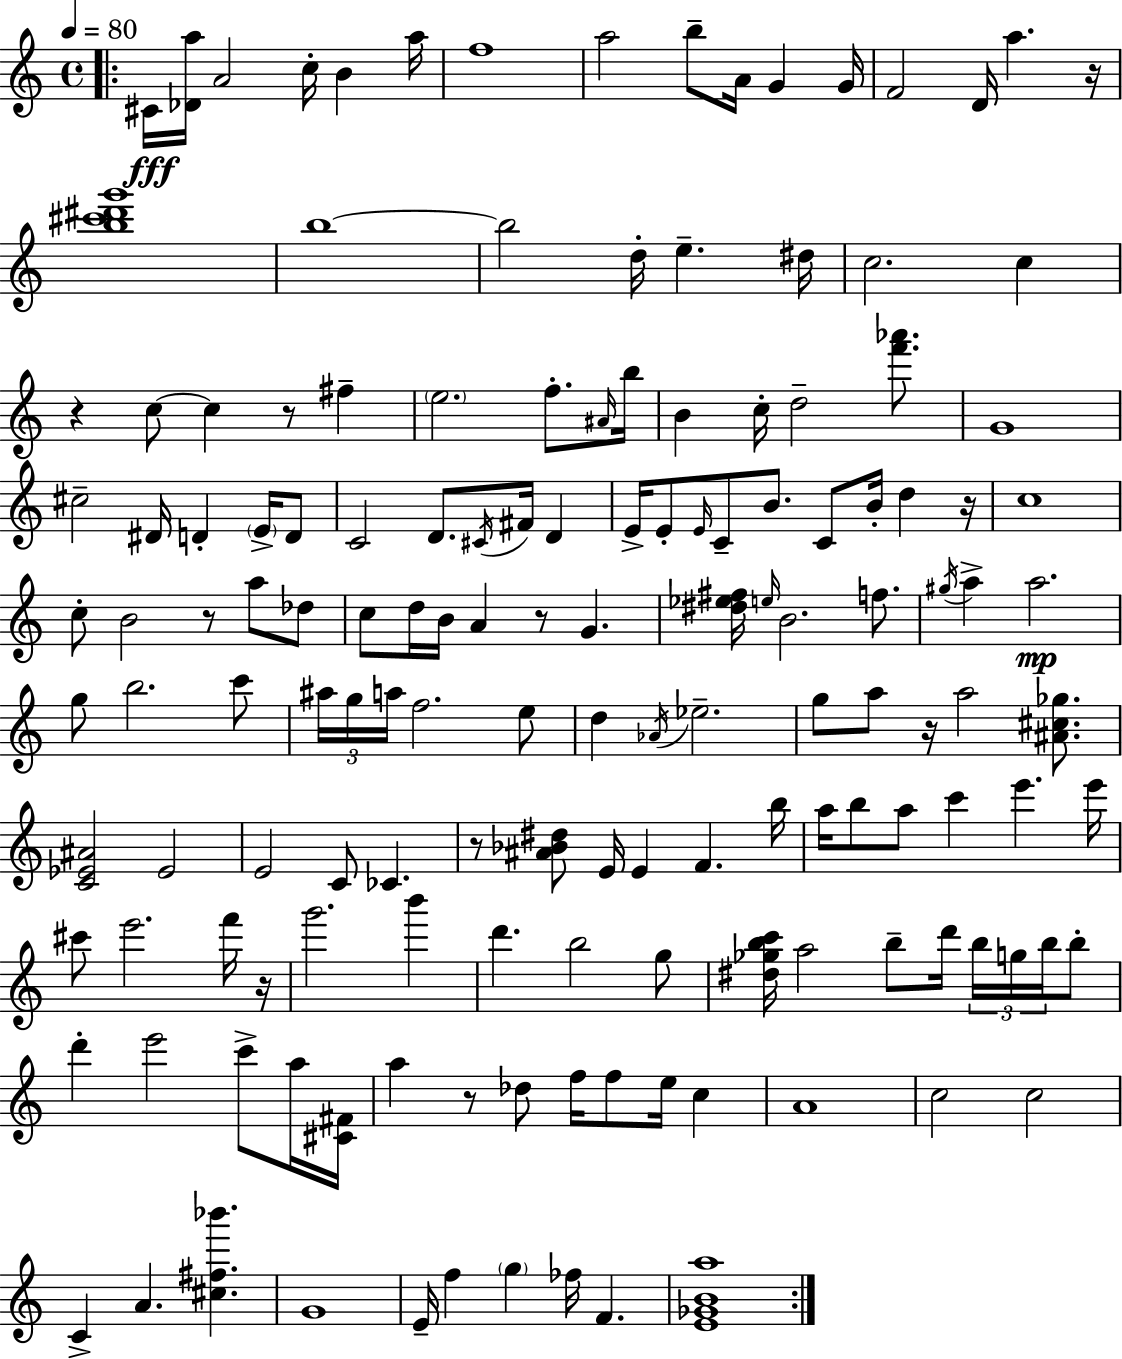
C#4/s [Db4,A5]/s A4/h C5/s B4/q A5/s F5/w A5/h B5/e A4/s G4/q G4/s F4/h D4/s A5/q. R/s [B5,C#6,D#6,G6]/w B5/w B5/h D5/s E5/q. D#5/s C5/h. C5/q R/q C5/e C5/q R/e F#5/q E5/h. F5/e. {A#4/s} B5/s B4/q C5/s D5/h [F6,Ab6]/e. G4/w C#5/h D#4/s D4/q E4/s D4/e C4/h D4/e. {C#4/s} F#4/s D4/q E4/s E4/e {E4/s} C4/e B4/e. C4/e B4/s D5/q R/s C5/w C5/e B4/h R/e A5/e Db5/e C5/e D5/s B4/s A4/q R/e G4/q. [D#5,Eb5,F#5]/s {E5/s} B4/h. F5/e. {G#5/s} A5/q A5/h. G5/e B5/h. C6/e 3(A#5/s G5/s A5/s) F5/h. E5/e D5/q {Ab4/s} Eb5/h. G5/e A5/e R/s A5/h [A#4,C#5,Gb5]/e. [C4,Eb4,A#4]/h Eb4/h E4/h C4/e Cb4/q. R/e [A#4,Bb4,D#5]/e E4/s E4/q F4/q. B5/s A5/s B5/e A5/e C6/q E6/q. E6/s C#6/e E6/h. F6/s R/s G6/h. B6/q D6/q. B5/h G5/e [D#5,Gb5,B5,C6]/s A5/h B5/e D6/s 3(B5/s G5/s B5/s) B5/e D6/q E6/h C6/e A5/s [C#4,F#4]/s A5/q R/e Db5/e F5/s F5/e E5/s C5/q A4/w C5/h C5/h C4/q A4/q. [C#5,F#5,Bb6]/q. G4/w E4/s F5/q G5/q Fb5/s F4/q. [E4,Gb4,B4,A5]/w